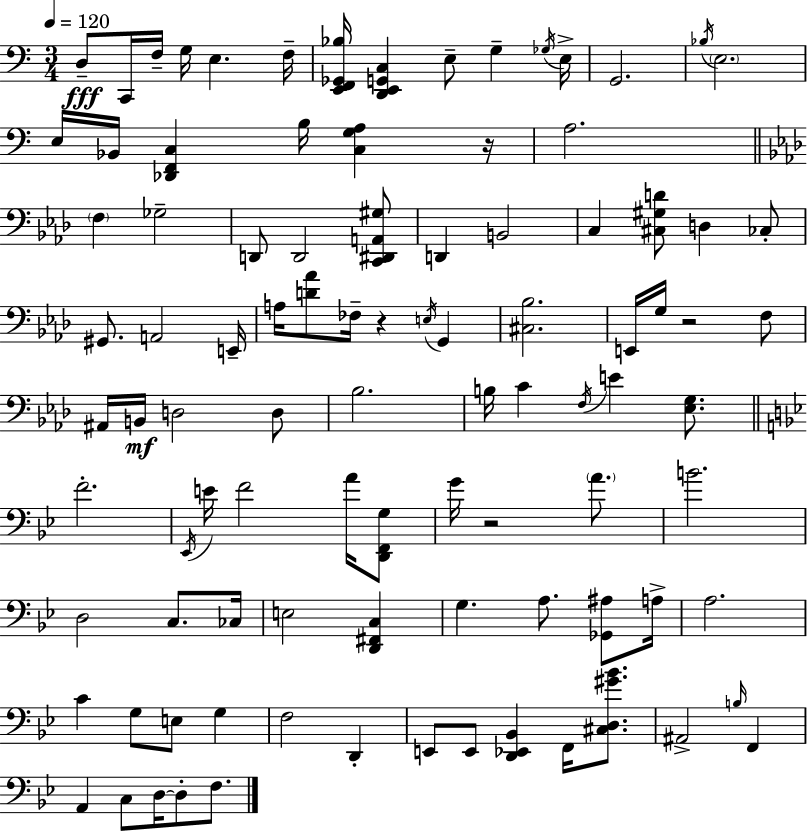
{
  \clef bass
  \numericTimeSignature
  \time 3/4
  \key c \major
  \tempo 4 = 120
  d8--\fff c,16 f16-- g16 e4. f16-- | <e, f, ges, bes>16 <d, e, g, c>4 e8-- g4-- \acciaccatura { ges16 } e16-> | g,2. | \acciaccatura { bes16 } \parenthesize e2. | \break e16 bes,16 <des, f, c>4 b16 <c g a>4 r16 | a2. | \bar "||" \break \key aes \major \parenthesize f4 ges2-- | d,8 d,2 <c, dis, a, gis>8 | d,4 b,2 | c4 <cis gis d'>8 d4 ces8-. | \break gis,8. a,2 e,16-- | a16 <d' aes'>8 fes16-- r4 \acciaccatura { e16 } g,4 | <cis bes>2. | e,16 g16 r2 f8 | \break ais,16 b,16\mf d2 d8 | bes2. | b16 c'4 \acciaccatura { f16 } e'4 <ees g>8. | \bar "||" \break \key g \minor f'2.-. | \acciaccatura { ees,16 } e'16 f'2 a'16 <d, f, g>8 | g'16 r2 \parenthesize a'8. | b'2. | \break d2 c8. ces16 | e2 <d, fis, c>4 | g4. a8. <ges, ais>8 a16-> | a2. | \break c'4 g8 e8 g4 | f2 d,4-. | e,8 e,8 <d, ees, bes,>4 f,16 <cis d gis' bes'>8. | ais,2-> \grace { b16 } f,4 | \break a,4 c8 d16~ d8-. f8. | \bar "|."
}